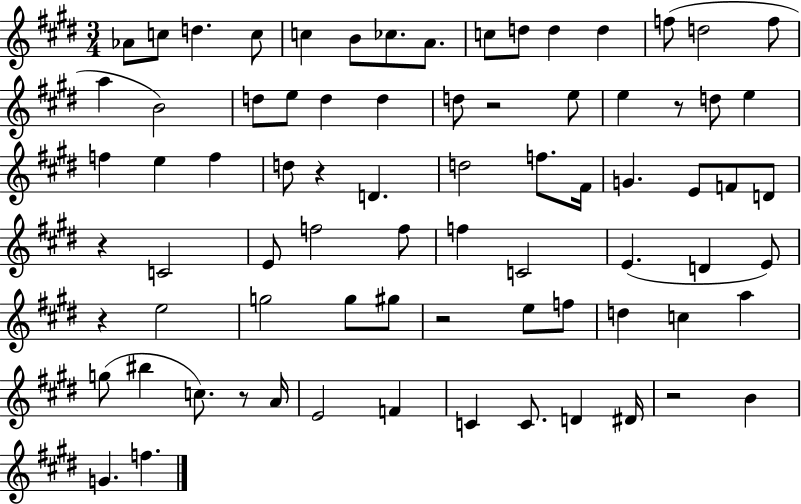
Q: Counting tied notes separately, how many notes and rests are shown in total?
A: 77